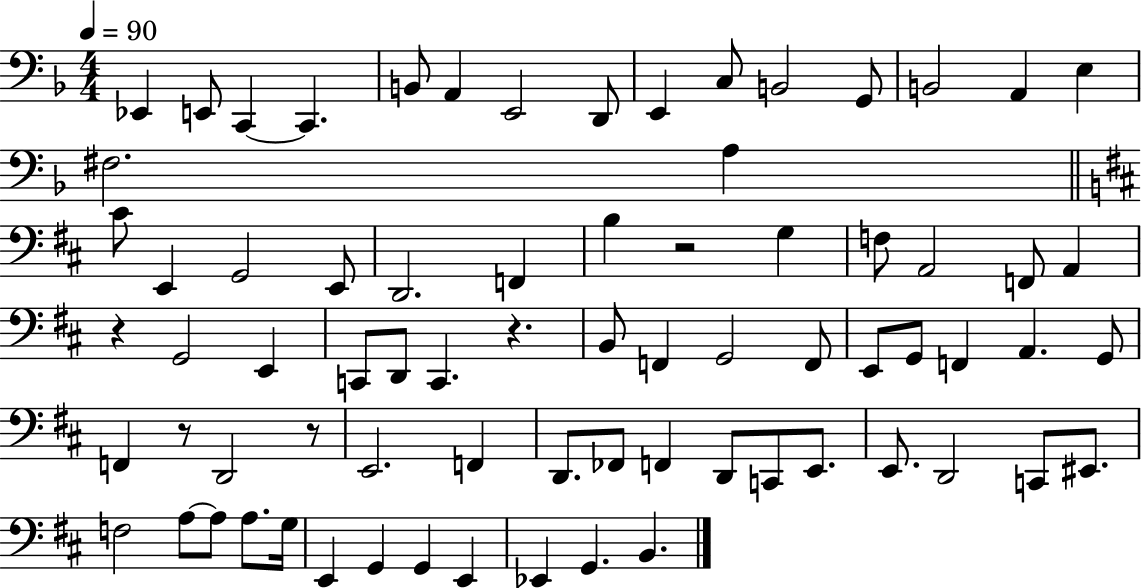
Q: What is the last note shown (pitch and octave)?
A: B2